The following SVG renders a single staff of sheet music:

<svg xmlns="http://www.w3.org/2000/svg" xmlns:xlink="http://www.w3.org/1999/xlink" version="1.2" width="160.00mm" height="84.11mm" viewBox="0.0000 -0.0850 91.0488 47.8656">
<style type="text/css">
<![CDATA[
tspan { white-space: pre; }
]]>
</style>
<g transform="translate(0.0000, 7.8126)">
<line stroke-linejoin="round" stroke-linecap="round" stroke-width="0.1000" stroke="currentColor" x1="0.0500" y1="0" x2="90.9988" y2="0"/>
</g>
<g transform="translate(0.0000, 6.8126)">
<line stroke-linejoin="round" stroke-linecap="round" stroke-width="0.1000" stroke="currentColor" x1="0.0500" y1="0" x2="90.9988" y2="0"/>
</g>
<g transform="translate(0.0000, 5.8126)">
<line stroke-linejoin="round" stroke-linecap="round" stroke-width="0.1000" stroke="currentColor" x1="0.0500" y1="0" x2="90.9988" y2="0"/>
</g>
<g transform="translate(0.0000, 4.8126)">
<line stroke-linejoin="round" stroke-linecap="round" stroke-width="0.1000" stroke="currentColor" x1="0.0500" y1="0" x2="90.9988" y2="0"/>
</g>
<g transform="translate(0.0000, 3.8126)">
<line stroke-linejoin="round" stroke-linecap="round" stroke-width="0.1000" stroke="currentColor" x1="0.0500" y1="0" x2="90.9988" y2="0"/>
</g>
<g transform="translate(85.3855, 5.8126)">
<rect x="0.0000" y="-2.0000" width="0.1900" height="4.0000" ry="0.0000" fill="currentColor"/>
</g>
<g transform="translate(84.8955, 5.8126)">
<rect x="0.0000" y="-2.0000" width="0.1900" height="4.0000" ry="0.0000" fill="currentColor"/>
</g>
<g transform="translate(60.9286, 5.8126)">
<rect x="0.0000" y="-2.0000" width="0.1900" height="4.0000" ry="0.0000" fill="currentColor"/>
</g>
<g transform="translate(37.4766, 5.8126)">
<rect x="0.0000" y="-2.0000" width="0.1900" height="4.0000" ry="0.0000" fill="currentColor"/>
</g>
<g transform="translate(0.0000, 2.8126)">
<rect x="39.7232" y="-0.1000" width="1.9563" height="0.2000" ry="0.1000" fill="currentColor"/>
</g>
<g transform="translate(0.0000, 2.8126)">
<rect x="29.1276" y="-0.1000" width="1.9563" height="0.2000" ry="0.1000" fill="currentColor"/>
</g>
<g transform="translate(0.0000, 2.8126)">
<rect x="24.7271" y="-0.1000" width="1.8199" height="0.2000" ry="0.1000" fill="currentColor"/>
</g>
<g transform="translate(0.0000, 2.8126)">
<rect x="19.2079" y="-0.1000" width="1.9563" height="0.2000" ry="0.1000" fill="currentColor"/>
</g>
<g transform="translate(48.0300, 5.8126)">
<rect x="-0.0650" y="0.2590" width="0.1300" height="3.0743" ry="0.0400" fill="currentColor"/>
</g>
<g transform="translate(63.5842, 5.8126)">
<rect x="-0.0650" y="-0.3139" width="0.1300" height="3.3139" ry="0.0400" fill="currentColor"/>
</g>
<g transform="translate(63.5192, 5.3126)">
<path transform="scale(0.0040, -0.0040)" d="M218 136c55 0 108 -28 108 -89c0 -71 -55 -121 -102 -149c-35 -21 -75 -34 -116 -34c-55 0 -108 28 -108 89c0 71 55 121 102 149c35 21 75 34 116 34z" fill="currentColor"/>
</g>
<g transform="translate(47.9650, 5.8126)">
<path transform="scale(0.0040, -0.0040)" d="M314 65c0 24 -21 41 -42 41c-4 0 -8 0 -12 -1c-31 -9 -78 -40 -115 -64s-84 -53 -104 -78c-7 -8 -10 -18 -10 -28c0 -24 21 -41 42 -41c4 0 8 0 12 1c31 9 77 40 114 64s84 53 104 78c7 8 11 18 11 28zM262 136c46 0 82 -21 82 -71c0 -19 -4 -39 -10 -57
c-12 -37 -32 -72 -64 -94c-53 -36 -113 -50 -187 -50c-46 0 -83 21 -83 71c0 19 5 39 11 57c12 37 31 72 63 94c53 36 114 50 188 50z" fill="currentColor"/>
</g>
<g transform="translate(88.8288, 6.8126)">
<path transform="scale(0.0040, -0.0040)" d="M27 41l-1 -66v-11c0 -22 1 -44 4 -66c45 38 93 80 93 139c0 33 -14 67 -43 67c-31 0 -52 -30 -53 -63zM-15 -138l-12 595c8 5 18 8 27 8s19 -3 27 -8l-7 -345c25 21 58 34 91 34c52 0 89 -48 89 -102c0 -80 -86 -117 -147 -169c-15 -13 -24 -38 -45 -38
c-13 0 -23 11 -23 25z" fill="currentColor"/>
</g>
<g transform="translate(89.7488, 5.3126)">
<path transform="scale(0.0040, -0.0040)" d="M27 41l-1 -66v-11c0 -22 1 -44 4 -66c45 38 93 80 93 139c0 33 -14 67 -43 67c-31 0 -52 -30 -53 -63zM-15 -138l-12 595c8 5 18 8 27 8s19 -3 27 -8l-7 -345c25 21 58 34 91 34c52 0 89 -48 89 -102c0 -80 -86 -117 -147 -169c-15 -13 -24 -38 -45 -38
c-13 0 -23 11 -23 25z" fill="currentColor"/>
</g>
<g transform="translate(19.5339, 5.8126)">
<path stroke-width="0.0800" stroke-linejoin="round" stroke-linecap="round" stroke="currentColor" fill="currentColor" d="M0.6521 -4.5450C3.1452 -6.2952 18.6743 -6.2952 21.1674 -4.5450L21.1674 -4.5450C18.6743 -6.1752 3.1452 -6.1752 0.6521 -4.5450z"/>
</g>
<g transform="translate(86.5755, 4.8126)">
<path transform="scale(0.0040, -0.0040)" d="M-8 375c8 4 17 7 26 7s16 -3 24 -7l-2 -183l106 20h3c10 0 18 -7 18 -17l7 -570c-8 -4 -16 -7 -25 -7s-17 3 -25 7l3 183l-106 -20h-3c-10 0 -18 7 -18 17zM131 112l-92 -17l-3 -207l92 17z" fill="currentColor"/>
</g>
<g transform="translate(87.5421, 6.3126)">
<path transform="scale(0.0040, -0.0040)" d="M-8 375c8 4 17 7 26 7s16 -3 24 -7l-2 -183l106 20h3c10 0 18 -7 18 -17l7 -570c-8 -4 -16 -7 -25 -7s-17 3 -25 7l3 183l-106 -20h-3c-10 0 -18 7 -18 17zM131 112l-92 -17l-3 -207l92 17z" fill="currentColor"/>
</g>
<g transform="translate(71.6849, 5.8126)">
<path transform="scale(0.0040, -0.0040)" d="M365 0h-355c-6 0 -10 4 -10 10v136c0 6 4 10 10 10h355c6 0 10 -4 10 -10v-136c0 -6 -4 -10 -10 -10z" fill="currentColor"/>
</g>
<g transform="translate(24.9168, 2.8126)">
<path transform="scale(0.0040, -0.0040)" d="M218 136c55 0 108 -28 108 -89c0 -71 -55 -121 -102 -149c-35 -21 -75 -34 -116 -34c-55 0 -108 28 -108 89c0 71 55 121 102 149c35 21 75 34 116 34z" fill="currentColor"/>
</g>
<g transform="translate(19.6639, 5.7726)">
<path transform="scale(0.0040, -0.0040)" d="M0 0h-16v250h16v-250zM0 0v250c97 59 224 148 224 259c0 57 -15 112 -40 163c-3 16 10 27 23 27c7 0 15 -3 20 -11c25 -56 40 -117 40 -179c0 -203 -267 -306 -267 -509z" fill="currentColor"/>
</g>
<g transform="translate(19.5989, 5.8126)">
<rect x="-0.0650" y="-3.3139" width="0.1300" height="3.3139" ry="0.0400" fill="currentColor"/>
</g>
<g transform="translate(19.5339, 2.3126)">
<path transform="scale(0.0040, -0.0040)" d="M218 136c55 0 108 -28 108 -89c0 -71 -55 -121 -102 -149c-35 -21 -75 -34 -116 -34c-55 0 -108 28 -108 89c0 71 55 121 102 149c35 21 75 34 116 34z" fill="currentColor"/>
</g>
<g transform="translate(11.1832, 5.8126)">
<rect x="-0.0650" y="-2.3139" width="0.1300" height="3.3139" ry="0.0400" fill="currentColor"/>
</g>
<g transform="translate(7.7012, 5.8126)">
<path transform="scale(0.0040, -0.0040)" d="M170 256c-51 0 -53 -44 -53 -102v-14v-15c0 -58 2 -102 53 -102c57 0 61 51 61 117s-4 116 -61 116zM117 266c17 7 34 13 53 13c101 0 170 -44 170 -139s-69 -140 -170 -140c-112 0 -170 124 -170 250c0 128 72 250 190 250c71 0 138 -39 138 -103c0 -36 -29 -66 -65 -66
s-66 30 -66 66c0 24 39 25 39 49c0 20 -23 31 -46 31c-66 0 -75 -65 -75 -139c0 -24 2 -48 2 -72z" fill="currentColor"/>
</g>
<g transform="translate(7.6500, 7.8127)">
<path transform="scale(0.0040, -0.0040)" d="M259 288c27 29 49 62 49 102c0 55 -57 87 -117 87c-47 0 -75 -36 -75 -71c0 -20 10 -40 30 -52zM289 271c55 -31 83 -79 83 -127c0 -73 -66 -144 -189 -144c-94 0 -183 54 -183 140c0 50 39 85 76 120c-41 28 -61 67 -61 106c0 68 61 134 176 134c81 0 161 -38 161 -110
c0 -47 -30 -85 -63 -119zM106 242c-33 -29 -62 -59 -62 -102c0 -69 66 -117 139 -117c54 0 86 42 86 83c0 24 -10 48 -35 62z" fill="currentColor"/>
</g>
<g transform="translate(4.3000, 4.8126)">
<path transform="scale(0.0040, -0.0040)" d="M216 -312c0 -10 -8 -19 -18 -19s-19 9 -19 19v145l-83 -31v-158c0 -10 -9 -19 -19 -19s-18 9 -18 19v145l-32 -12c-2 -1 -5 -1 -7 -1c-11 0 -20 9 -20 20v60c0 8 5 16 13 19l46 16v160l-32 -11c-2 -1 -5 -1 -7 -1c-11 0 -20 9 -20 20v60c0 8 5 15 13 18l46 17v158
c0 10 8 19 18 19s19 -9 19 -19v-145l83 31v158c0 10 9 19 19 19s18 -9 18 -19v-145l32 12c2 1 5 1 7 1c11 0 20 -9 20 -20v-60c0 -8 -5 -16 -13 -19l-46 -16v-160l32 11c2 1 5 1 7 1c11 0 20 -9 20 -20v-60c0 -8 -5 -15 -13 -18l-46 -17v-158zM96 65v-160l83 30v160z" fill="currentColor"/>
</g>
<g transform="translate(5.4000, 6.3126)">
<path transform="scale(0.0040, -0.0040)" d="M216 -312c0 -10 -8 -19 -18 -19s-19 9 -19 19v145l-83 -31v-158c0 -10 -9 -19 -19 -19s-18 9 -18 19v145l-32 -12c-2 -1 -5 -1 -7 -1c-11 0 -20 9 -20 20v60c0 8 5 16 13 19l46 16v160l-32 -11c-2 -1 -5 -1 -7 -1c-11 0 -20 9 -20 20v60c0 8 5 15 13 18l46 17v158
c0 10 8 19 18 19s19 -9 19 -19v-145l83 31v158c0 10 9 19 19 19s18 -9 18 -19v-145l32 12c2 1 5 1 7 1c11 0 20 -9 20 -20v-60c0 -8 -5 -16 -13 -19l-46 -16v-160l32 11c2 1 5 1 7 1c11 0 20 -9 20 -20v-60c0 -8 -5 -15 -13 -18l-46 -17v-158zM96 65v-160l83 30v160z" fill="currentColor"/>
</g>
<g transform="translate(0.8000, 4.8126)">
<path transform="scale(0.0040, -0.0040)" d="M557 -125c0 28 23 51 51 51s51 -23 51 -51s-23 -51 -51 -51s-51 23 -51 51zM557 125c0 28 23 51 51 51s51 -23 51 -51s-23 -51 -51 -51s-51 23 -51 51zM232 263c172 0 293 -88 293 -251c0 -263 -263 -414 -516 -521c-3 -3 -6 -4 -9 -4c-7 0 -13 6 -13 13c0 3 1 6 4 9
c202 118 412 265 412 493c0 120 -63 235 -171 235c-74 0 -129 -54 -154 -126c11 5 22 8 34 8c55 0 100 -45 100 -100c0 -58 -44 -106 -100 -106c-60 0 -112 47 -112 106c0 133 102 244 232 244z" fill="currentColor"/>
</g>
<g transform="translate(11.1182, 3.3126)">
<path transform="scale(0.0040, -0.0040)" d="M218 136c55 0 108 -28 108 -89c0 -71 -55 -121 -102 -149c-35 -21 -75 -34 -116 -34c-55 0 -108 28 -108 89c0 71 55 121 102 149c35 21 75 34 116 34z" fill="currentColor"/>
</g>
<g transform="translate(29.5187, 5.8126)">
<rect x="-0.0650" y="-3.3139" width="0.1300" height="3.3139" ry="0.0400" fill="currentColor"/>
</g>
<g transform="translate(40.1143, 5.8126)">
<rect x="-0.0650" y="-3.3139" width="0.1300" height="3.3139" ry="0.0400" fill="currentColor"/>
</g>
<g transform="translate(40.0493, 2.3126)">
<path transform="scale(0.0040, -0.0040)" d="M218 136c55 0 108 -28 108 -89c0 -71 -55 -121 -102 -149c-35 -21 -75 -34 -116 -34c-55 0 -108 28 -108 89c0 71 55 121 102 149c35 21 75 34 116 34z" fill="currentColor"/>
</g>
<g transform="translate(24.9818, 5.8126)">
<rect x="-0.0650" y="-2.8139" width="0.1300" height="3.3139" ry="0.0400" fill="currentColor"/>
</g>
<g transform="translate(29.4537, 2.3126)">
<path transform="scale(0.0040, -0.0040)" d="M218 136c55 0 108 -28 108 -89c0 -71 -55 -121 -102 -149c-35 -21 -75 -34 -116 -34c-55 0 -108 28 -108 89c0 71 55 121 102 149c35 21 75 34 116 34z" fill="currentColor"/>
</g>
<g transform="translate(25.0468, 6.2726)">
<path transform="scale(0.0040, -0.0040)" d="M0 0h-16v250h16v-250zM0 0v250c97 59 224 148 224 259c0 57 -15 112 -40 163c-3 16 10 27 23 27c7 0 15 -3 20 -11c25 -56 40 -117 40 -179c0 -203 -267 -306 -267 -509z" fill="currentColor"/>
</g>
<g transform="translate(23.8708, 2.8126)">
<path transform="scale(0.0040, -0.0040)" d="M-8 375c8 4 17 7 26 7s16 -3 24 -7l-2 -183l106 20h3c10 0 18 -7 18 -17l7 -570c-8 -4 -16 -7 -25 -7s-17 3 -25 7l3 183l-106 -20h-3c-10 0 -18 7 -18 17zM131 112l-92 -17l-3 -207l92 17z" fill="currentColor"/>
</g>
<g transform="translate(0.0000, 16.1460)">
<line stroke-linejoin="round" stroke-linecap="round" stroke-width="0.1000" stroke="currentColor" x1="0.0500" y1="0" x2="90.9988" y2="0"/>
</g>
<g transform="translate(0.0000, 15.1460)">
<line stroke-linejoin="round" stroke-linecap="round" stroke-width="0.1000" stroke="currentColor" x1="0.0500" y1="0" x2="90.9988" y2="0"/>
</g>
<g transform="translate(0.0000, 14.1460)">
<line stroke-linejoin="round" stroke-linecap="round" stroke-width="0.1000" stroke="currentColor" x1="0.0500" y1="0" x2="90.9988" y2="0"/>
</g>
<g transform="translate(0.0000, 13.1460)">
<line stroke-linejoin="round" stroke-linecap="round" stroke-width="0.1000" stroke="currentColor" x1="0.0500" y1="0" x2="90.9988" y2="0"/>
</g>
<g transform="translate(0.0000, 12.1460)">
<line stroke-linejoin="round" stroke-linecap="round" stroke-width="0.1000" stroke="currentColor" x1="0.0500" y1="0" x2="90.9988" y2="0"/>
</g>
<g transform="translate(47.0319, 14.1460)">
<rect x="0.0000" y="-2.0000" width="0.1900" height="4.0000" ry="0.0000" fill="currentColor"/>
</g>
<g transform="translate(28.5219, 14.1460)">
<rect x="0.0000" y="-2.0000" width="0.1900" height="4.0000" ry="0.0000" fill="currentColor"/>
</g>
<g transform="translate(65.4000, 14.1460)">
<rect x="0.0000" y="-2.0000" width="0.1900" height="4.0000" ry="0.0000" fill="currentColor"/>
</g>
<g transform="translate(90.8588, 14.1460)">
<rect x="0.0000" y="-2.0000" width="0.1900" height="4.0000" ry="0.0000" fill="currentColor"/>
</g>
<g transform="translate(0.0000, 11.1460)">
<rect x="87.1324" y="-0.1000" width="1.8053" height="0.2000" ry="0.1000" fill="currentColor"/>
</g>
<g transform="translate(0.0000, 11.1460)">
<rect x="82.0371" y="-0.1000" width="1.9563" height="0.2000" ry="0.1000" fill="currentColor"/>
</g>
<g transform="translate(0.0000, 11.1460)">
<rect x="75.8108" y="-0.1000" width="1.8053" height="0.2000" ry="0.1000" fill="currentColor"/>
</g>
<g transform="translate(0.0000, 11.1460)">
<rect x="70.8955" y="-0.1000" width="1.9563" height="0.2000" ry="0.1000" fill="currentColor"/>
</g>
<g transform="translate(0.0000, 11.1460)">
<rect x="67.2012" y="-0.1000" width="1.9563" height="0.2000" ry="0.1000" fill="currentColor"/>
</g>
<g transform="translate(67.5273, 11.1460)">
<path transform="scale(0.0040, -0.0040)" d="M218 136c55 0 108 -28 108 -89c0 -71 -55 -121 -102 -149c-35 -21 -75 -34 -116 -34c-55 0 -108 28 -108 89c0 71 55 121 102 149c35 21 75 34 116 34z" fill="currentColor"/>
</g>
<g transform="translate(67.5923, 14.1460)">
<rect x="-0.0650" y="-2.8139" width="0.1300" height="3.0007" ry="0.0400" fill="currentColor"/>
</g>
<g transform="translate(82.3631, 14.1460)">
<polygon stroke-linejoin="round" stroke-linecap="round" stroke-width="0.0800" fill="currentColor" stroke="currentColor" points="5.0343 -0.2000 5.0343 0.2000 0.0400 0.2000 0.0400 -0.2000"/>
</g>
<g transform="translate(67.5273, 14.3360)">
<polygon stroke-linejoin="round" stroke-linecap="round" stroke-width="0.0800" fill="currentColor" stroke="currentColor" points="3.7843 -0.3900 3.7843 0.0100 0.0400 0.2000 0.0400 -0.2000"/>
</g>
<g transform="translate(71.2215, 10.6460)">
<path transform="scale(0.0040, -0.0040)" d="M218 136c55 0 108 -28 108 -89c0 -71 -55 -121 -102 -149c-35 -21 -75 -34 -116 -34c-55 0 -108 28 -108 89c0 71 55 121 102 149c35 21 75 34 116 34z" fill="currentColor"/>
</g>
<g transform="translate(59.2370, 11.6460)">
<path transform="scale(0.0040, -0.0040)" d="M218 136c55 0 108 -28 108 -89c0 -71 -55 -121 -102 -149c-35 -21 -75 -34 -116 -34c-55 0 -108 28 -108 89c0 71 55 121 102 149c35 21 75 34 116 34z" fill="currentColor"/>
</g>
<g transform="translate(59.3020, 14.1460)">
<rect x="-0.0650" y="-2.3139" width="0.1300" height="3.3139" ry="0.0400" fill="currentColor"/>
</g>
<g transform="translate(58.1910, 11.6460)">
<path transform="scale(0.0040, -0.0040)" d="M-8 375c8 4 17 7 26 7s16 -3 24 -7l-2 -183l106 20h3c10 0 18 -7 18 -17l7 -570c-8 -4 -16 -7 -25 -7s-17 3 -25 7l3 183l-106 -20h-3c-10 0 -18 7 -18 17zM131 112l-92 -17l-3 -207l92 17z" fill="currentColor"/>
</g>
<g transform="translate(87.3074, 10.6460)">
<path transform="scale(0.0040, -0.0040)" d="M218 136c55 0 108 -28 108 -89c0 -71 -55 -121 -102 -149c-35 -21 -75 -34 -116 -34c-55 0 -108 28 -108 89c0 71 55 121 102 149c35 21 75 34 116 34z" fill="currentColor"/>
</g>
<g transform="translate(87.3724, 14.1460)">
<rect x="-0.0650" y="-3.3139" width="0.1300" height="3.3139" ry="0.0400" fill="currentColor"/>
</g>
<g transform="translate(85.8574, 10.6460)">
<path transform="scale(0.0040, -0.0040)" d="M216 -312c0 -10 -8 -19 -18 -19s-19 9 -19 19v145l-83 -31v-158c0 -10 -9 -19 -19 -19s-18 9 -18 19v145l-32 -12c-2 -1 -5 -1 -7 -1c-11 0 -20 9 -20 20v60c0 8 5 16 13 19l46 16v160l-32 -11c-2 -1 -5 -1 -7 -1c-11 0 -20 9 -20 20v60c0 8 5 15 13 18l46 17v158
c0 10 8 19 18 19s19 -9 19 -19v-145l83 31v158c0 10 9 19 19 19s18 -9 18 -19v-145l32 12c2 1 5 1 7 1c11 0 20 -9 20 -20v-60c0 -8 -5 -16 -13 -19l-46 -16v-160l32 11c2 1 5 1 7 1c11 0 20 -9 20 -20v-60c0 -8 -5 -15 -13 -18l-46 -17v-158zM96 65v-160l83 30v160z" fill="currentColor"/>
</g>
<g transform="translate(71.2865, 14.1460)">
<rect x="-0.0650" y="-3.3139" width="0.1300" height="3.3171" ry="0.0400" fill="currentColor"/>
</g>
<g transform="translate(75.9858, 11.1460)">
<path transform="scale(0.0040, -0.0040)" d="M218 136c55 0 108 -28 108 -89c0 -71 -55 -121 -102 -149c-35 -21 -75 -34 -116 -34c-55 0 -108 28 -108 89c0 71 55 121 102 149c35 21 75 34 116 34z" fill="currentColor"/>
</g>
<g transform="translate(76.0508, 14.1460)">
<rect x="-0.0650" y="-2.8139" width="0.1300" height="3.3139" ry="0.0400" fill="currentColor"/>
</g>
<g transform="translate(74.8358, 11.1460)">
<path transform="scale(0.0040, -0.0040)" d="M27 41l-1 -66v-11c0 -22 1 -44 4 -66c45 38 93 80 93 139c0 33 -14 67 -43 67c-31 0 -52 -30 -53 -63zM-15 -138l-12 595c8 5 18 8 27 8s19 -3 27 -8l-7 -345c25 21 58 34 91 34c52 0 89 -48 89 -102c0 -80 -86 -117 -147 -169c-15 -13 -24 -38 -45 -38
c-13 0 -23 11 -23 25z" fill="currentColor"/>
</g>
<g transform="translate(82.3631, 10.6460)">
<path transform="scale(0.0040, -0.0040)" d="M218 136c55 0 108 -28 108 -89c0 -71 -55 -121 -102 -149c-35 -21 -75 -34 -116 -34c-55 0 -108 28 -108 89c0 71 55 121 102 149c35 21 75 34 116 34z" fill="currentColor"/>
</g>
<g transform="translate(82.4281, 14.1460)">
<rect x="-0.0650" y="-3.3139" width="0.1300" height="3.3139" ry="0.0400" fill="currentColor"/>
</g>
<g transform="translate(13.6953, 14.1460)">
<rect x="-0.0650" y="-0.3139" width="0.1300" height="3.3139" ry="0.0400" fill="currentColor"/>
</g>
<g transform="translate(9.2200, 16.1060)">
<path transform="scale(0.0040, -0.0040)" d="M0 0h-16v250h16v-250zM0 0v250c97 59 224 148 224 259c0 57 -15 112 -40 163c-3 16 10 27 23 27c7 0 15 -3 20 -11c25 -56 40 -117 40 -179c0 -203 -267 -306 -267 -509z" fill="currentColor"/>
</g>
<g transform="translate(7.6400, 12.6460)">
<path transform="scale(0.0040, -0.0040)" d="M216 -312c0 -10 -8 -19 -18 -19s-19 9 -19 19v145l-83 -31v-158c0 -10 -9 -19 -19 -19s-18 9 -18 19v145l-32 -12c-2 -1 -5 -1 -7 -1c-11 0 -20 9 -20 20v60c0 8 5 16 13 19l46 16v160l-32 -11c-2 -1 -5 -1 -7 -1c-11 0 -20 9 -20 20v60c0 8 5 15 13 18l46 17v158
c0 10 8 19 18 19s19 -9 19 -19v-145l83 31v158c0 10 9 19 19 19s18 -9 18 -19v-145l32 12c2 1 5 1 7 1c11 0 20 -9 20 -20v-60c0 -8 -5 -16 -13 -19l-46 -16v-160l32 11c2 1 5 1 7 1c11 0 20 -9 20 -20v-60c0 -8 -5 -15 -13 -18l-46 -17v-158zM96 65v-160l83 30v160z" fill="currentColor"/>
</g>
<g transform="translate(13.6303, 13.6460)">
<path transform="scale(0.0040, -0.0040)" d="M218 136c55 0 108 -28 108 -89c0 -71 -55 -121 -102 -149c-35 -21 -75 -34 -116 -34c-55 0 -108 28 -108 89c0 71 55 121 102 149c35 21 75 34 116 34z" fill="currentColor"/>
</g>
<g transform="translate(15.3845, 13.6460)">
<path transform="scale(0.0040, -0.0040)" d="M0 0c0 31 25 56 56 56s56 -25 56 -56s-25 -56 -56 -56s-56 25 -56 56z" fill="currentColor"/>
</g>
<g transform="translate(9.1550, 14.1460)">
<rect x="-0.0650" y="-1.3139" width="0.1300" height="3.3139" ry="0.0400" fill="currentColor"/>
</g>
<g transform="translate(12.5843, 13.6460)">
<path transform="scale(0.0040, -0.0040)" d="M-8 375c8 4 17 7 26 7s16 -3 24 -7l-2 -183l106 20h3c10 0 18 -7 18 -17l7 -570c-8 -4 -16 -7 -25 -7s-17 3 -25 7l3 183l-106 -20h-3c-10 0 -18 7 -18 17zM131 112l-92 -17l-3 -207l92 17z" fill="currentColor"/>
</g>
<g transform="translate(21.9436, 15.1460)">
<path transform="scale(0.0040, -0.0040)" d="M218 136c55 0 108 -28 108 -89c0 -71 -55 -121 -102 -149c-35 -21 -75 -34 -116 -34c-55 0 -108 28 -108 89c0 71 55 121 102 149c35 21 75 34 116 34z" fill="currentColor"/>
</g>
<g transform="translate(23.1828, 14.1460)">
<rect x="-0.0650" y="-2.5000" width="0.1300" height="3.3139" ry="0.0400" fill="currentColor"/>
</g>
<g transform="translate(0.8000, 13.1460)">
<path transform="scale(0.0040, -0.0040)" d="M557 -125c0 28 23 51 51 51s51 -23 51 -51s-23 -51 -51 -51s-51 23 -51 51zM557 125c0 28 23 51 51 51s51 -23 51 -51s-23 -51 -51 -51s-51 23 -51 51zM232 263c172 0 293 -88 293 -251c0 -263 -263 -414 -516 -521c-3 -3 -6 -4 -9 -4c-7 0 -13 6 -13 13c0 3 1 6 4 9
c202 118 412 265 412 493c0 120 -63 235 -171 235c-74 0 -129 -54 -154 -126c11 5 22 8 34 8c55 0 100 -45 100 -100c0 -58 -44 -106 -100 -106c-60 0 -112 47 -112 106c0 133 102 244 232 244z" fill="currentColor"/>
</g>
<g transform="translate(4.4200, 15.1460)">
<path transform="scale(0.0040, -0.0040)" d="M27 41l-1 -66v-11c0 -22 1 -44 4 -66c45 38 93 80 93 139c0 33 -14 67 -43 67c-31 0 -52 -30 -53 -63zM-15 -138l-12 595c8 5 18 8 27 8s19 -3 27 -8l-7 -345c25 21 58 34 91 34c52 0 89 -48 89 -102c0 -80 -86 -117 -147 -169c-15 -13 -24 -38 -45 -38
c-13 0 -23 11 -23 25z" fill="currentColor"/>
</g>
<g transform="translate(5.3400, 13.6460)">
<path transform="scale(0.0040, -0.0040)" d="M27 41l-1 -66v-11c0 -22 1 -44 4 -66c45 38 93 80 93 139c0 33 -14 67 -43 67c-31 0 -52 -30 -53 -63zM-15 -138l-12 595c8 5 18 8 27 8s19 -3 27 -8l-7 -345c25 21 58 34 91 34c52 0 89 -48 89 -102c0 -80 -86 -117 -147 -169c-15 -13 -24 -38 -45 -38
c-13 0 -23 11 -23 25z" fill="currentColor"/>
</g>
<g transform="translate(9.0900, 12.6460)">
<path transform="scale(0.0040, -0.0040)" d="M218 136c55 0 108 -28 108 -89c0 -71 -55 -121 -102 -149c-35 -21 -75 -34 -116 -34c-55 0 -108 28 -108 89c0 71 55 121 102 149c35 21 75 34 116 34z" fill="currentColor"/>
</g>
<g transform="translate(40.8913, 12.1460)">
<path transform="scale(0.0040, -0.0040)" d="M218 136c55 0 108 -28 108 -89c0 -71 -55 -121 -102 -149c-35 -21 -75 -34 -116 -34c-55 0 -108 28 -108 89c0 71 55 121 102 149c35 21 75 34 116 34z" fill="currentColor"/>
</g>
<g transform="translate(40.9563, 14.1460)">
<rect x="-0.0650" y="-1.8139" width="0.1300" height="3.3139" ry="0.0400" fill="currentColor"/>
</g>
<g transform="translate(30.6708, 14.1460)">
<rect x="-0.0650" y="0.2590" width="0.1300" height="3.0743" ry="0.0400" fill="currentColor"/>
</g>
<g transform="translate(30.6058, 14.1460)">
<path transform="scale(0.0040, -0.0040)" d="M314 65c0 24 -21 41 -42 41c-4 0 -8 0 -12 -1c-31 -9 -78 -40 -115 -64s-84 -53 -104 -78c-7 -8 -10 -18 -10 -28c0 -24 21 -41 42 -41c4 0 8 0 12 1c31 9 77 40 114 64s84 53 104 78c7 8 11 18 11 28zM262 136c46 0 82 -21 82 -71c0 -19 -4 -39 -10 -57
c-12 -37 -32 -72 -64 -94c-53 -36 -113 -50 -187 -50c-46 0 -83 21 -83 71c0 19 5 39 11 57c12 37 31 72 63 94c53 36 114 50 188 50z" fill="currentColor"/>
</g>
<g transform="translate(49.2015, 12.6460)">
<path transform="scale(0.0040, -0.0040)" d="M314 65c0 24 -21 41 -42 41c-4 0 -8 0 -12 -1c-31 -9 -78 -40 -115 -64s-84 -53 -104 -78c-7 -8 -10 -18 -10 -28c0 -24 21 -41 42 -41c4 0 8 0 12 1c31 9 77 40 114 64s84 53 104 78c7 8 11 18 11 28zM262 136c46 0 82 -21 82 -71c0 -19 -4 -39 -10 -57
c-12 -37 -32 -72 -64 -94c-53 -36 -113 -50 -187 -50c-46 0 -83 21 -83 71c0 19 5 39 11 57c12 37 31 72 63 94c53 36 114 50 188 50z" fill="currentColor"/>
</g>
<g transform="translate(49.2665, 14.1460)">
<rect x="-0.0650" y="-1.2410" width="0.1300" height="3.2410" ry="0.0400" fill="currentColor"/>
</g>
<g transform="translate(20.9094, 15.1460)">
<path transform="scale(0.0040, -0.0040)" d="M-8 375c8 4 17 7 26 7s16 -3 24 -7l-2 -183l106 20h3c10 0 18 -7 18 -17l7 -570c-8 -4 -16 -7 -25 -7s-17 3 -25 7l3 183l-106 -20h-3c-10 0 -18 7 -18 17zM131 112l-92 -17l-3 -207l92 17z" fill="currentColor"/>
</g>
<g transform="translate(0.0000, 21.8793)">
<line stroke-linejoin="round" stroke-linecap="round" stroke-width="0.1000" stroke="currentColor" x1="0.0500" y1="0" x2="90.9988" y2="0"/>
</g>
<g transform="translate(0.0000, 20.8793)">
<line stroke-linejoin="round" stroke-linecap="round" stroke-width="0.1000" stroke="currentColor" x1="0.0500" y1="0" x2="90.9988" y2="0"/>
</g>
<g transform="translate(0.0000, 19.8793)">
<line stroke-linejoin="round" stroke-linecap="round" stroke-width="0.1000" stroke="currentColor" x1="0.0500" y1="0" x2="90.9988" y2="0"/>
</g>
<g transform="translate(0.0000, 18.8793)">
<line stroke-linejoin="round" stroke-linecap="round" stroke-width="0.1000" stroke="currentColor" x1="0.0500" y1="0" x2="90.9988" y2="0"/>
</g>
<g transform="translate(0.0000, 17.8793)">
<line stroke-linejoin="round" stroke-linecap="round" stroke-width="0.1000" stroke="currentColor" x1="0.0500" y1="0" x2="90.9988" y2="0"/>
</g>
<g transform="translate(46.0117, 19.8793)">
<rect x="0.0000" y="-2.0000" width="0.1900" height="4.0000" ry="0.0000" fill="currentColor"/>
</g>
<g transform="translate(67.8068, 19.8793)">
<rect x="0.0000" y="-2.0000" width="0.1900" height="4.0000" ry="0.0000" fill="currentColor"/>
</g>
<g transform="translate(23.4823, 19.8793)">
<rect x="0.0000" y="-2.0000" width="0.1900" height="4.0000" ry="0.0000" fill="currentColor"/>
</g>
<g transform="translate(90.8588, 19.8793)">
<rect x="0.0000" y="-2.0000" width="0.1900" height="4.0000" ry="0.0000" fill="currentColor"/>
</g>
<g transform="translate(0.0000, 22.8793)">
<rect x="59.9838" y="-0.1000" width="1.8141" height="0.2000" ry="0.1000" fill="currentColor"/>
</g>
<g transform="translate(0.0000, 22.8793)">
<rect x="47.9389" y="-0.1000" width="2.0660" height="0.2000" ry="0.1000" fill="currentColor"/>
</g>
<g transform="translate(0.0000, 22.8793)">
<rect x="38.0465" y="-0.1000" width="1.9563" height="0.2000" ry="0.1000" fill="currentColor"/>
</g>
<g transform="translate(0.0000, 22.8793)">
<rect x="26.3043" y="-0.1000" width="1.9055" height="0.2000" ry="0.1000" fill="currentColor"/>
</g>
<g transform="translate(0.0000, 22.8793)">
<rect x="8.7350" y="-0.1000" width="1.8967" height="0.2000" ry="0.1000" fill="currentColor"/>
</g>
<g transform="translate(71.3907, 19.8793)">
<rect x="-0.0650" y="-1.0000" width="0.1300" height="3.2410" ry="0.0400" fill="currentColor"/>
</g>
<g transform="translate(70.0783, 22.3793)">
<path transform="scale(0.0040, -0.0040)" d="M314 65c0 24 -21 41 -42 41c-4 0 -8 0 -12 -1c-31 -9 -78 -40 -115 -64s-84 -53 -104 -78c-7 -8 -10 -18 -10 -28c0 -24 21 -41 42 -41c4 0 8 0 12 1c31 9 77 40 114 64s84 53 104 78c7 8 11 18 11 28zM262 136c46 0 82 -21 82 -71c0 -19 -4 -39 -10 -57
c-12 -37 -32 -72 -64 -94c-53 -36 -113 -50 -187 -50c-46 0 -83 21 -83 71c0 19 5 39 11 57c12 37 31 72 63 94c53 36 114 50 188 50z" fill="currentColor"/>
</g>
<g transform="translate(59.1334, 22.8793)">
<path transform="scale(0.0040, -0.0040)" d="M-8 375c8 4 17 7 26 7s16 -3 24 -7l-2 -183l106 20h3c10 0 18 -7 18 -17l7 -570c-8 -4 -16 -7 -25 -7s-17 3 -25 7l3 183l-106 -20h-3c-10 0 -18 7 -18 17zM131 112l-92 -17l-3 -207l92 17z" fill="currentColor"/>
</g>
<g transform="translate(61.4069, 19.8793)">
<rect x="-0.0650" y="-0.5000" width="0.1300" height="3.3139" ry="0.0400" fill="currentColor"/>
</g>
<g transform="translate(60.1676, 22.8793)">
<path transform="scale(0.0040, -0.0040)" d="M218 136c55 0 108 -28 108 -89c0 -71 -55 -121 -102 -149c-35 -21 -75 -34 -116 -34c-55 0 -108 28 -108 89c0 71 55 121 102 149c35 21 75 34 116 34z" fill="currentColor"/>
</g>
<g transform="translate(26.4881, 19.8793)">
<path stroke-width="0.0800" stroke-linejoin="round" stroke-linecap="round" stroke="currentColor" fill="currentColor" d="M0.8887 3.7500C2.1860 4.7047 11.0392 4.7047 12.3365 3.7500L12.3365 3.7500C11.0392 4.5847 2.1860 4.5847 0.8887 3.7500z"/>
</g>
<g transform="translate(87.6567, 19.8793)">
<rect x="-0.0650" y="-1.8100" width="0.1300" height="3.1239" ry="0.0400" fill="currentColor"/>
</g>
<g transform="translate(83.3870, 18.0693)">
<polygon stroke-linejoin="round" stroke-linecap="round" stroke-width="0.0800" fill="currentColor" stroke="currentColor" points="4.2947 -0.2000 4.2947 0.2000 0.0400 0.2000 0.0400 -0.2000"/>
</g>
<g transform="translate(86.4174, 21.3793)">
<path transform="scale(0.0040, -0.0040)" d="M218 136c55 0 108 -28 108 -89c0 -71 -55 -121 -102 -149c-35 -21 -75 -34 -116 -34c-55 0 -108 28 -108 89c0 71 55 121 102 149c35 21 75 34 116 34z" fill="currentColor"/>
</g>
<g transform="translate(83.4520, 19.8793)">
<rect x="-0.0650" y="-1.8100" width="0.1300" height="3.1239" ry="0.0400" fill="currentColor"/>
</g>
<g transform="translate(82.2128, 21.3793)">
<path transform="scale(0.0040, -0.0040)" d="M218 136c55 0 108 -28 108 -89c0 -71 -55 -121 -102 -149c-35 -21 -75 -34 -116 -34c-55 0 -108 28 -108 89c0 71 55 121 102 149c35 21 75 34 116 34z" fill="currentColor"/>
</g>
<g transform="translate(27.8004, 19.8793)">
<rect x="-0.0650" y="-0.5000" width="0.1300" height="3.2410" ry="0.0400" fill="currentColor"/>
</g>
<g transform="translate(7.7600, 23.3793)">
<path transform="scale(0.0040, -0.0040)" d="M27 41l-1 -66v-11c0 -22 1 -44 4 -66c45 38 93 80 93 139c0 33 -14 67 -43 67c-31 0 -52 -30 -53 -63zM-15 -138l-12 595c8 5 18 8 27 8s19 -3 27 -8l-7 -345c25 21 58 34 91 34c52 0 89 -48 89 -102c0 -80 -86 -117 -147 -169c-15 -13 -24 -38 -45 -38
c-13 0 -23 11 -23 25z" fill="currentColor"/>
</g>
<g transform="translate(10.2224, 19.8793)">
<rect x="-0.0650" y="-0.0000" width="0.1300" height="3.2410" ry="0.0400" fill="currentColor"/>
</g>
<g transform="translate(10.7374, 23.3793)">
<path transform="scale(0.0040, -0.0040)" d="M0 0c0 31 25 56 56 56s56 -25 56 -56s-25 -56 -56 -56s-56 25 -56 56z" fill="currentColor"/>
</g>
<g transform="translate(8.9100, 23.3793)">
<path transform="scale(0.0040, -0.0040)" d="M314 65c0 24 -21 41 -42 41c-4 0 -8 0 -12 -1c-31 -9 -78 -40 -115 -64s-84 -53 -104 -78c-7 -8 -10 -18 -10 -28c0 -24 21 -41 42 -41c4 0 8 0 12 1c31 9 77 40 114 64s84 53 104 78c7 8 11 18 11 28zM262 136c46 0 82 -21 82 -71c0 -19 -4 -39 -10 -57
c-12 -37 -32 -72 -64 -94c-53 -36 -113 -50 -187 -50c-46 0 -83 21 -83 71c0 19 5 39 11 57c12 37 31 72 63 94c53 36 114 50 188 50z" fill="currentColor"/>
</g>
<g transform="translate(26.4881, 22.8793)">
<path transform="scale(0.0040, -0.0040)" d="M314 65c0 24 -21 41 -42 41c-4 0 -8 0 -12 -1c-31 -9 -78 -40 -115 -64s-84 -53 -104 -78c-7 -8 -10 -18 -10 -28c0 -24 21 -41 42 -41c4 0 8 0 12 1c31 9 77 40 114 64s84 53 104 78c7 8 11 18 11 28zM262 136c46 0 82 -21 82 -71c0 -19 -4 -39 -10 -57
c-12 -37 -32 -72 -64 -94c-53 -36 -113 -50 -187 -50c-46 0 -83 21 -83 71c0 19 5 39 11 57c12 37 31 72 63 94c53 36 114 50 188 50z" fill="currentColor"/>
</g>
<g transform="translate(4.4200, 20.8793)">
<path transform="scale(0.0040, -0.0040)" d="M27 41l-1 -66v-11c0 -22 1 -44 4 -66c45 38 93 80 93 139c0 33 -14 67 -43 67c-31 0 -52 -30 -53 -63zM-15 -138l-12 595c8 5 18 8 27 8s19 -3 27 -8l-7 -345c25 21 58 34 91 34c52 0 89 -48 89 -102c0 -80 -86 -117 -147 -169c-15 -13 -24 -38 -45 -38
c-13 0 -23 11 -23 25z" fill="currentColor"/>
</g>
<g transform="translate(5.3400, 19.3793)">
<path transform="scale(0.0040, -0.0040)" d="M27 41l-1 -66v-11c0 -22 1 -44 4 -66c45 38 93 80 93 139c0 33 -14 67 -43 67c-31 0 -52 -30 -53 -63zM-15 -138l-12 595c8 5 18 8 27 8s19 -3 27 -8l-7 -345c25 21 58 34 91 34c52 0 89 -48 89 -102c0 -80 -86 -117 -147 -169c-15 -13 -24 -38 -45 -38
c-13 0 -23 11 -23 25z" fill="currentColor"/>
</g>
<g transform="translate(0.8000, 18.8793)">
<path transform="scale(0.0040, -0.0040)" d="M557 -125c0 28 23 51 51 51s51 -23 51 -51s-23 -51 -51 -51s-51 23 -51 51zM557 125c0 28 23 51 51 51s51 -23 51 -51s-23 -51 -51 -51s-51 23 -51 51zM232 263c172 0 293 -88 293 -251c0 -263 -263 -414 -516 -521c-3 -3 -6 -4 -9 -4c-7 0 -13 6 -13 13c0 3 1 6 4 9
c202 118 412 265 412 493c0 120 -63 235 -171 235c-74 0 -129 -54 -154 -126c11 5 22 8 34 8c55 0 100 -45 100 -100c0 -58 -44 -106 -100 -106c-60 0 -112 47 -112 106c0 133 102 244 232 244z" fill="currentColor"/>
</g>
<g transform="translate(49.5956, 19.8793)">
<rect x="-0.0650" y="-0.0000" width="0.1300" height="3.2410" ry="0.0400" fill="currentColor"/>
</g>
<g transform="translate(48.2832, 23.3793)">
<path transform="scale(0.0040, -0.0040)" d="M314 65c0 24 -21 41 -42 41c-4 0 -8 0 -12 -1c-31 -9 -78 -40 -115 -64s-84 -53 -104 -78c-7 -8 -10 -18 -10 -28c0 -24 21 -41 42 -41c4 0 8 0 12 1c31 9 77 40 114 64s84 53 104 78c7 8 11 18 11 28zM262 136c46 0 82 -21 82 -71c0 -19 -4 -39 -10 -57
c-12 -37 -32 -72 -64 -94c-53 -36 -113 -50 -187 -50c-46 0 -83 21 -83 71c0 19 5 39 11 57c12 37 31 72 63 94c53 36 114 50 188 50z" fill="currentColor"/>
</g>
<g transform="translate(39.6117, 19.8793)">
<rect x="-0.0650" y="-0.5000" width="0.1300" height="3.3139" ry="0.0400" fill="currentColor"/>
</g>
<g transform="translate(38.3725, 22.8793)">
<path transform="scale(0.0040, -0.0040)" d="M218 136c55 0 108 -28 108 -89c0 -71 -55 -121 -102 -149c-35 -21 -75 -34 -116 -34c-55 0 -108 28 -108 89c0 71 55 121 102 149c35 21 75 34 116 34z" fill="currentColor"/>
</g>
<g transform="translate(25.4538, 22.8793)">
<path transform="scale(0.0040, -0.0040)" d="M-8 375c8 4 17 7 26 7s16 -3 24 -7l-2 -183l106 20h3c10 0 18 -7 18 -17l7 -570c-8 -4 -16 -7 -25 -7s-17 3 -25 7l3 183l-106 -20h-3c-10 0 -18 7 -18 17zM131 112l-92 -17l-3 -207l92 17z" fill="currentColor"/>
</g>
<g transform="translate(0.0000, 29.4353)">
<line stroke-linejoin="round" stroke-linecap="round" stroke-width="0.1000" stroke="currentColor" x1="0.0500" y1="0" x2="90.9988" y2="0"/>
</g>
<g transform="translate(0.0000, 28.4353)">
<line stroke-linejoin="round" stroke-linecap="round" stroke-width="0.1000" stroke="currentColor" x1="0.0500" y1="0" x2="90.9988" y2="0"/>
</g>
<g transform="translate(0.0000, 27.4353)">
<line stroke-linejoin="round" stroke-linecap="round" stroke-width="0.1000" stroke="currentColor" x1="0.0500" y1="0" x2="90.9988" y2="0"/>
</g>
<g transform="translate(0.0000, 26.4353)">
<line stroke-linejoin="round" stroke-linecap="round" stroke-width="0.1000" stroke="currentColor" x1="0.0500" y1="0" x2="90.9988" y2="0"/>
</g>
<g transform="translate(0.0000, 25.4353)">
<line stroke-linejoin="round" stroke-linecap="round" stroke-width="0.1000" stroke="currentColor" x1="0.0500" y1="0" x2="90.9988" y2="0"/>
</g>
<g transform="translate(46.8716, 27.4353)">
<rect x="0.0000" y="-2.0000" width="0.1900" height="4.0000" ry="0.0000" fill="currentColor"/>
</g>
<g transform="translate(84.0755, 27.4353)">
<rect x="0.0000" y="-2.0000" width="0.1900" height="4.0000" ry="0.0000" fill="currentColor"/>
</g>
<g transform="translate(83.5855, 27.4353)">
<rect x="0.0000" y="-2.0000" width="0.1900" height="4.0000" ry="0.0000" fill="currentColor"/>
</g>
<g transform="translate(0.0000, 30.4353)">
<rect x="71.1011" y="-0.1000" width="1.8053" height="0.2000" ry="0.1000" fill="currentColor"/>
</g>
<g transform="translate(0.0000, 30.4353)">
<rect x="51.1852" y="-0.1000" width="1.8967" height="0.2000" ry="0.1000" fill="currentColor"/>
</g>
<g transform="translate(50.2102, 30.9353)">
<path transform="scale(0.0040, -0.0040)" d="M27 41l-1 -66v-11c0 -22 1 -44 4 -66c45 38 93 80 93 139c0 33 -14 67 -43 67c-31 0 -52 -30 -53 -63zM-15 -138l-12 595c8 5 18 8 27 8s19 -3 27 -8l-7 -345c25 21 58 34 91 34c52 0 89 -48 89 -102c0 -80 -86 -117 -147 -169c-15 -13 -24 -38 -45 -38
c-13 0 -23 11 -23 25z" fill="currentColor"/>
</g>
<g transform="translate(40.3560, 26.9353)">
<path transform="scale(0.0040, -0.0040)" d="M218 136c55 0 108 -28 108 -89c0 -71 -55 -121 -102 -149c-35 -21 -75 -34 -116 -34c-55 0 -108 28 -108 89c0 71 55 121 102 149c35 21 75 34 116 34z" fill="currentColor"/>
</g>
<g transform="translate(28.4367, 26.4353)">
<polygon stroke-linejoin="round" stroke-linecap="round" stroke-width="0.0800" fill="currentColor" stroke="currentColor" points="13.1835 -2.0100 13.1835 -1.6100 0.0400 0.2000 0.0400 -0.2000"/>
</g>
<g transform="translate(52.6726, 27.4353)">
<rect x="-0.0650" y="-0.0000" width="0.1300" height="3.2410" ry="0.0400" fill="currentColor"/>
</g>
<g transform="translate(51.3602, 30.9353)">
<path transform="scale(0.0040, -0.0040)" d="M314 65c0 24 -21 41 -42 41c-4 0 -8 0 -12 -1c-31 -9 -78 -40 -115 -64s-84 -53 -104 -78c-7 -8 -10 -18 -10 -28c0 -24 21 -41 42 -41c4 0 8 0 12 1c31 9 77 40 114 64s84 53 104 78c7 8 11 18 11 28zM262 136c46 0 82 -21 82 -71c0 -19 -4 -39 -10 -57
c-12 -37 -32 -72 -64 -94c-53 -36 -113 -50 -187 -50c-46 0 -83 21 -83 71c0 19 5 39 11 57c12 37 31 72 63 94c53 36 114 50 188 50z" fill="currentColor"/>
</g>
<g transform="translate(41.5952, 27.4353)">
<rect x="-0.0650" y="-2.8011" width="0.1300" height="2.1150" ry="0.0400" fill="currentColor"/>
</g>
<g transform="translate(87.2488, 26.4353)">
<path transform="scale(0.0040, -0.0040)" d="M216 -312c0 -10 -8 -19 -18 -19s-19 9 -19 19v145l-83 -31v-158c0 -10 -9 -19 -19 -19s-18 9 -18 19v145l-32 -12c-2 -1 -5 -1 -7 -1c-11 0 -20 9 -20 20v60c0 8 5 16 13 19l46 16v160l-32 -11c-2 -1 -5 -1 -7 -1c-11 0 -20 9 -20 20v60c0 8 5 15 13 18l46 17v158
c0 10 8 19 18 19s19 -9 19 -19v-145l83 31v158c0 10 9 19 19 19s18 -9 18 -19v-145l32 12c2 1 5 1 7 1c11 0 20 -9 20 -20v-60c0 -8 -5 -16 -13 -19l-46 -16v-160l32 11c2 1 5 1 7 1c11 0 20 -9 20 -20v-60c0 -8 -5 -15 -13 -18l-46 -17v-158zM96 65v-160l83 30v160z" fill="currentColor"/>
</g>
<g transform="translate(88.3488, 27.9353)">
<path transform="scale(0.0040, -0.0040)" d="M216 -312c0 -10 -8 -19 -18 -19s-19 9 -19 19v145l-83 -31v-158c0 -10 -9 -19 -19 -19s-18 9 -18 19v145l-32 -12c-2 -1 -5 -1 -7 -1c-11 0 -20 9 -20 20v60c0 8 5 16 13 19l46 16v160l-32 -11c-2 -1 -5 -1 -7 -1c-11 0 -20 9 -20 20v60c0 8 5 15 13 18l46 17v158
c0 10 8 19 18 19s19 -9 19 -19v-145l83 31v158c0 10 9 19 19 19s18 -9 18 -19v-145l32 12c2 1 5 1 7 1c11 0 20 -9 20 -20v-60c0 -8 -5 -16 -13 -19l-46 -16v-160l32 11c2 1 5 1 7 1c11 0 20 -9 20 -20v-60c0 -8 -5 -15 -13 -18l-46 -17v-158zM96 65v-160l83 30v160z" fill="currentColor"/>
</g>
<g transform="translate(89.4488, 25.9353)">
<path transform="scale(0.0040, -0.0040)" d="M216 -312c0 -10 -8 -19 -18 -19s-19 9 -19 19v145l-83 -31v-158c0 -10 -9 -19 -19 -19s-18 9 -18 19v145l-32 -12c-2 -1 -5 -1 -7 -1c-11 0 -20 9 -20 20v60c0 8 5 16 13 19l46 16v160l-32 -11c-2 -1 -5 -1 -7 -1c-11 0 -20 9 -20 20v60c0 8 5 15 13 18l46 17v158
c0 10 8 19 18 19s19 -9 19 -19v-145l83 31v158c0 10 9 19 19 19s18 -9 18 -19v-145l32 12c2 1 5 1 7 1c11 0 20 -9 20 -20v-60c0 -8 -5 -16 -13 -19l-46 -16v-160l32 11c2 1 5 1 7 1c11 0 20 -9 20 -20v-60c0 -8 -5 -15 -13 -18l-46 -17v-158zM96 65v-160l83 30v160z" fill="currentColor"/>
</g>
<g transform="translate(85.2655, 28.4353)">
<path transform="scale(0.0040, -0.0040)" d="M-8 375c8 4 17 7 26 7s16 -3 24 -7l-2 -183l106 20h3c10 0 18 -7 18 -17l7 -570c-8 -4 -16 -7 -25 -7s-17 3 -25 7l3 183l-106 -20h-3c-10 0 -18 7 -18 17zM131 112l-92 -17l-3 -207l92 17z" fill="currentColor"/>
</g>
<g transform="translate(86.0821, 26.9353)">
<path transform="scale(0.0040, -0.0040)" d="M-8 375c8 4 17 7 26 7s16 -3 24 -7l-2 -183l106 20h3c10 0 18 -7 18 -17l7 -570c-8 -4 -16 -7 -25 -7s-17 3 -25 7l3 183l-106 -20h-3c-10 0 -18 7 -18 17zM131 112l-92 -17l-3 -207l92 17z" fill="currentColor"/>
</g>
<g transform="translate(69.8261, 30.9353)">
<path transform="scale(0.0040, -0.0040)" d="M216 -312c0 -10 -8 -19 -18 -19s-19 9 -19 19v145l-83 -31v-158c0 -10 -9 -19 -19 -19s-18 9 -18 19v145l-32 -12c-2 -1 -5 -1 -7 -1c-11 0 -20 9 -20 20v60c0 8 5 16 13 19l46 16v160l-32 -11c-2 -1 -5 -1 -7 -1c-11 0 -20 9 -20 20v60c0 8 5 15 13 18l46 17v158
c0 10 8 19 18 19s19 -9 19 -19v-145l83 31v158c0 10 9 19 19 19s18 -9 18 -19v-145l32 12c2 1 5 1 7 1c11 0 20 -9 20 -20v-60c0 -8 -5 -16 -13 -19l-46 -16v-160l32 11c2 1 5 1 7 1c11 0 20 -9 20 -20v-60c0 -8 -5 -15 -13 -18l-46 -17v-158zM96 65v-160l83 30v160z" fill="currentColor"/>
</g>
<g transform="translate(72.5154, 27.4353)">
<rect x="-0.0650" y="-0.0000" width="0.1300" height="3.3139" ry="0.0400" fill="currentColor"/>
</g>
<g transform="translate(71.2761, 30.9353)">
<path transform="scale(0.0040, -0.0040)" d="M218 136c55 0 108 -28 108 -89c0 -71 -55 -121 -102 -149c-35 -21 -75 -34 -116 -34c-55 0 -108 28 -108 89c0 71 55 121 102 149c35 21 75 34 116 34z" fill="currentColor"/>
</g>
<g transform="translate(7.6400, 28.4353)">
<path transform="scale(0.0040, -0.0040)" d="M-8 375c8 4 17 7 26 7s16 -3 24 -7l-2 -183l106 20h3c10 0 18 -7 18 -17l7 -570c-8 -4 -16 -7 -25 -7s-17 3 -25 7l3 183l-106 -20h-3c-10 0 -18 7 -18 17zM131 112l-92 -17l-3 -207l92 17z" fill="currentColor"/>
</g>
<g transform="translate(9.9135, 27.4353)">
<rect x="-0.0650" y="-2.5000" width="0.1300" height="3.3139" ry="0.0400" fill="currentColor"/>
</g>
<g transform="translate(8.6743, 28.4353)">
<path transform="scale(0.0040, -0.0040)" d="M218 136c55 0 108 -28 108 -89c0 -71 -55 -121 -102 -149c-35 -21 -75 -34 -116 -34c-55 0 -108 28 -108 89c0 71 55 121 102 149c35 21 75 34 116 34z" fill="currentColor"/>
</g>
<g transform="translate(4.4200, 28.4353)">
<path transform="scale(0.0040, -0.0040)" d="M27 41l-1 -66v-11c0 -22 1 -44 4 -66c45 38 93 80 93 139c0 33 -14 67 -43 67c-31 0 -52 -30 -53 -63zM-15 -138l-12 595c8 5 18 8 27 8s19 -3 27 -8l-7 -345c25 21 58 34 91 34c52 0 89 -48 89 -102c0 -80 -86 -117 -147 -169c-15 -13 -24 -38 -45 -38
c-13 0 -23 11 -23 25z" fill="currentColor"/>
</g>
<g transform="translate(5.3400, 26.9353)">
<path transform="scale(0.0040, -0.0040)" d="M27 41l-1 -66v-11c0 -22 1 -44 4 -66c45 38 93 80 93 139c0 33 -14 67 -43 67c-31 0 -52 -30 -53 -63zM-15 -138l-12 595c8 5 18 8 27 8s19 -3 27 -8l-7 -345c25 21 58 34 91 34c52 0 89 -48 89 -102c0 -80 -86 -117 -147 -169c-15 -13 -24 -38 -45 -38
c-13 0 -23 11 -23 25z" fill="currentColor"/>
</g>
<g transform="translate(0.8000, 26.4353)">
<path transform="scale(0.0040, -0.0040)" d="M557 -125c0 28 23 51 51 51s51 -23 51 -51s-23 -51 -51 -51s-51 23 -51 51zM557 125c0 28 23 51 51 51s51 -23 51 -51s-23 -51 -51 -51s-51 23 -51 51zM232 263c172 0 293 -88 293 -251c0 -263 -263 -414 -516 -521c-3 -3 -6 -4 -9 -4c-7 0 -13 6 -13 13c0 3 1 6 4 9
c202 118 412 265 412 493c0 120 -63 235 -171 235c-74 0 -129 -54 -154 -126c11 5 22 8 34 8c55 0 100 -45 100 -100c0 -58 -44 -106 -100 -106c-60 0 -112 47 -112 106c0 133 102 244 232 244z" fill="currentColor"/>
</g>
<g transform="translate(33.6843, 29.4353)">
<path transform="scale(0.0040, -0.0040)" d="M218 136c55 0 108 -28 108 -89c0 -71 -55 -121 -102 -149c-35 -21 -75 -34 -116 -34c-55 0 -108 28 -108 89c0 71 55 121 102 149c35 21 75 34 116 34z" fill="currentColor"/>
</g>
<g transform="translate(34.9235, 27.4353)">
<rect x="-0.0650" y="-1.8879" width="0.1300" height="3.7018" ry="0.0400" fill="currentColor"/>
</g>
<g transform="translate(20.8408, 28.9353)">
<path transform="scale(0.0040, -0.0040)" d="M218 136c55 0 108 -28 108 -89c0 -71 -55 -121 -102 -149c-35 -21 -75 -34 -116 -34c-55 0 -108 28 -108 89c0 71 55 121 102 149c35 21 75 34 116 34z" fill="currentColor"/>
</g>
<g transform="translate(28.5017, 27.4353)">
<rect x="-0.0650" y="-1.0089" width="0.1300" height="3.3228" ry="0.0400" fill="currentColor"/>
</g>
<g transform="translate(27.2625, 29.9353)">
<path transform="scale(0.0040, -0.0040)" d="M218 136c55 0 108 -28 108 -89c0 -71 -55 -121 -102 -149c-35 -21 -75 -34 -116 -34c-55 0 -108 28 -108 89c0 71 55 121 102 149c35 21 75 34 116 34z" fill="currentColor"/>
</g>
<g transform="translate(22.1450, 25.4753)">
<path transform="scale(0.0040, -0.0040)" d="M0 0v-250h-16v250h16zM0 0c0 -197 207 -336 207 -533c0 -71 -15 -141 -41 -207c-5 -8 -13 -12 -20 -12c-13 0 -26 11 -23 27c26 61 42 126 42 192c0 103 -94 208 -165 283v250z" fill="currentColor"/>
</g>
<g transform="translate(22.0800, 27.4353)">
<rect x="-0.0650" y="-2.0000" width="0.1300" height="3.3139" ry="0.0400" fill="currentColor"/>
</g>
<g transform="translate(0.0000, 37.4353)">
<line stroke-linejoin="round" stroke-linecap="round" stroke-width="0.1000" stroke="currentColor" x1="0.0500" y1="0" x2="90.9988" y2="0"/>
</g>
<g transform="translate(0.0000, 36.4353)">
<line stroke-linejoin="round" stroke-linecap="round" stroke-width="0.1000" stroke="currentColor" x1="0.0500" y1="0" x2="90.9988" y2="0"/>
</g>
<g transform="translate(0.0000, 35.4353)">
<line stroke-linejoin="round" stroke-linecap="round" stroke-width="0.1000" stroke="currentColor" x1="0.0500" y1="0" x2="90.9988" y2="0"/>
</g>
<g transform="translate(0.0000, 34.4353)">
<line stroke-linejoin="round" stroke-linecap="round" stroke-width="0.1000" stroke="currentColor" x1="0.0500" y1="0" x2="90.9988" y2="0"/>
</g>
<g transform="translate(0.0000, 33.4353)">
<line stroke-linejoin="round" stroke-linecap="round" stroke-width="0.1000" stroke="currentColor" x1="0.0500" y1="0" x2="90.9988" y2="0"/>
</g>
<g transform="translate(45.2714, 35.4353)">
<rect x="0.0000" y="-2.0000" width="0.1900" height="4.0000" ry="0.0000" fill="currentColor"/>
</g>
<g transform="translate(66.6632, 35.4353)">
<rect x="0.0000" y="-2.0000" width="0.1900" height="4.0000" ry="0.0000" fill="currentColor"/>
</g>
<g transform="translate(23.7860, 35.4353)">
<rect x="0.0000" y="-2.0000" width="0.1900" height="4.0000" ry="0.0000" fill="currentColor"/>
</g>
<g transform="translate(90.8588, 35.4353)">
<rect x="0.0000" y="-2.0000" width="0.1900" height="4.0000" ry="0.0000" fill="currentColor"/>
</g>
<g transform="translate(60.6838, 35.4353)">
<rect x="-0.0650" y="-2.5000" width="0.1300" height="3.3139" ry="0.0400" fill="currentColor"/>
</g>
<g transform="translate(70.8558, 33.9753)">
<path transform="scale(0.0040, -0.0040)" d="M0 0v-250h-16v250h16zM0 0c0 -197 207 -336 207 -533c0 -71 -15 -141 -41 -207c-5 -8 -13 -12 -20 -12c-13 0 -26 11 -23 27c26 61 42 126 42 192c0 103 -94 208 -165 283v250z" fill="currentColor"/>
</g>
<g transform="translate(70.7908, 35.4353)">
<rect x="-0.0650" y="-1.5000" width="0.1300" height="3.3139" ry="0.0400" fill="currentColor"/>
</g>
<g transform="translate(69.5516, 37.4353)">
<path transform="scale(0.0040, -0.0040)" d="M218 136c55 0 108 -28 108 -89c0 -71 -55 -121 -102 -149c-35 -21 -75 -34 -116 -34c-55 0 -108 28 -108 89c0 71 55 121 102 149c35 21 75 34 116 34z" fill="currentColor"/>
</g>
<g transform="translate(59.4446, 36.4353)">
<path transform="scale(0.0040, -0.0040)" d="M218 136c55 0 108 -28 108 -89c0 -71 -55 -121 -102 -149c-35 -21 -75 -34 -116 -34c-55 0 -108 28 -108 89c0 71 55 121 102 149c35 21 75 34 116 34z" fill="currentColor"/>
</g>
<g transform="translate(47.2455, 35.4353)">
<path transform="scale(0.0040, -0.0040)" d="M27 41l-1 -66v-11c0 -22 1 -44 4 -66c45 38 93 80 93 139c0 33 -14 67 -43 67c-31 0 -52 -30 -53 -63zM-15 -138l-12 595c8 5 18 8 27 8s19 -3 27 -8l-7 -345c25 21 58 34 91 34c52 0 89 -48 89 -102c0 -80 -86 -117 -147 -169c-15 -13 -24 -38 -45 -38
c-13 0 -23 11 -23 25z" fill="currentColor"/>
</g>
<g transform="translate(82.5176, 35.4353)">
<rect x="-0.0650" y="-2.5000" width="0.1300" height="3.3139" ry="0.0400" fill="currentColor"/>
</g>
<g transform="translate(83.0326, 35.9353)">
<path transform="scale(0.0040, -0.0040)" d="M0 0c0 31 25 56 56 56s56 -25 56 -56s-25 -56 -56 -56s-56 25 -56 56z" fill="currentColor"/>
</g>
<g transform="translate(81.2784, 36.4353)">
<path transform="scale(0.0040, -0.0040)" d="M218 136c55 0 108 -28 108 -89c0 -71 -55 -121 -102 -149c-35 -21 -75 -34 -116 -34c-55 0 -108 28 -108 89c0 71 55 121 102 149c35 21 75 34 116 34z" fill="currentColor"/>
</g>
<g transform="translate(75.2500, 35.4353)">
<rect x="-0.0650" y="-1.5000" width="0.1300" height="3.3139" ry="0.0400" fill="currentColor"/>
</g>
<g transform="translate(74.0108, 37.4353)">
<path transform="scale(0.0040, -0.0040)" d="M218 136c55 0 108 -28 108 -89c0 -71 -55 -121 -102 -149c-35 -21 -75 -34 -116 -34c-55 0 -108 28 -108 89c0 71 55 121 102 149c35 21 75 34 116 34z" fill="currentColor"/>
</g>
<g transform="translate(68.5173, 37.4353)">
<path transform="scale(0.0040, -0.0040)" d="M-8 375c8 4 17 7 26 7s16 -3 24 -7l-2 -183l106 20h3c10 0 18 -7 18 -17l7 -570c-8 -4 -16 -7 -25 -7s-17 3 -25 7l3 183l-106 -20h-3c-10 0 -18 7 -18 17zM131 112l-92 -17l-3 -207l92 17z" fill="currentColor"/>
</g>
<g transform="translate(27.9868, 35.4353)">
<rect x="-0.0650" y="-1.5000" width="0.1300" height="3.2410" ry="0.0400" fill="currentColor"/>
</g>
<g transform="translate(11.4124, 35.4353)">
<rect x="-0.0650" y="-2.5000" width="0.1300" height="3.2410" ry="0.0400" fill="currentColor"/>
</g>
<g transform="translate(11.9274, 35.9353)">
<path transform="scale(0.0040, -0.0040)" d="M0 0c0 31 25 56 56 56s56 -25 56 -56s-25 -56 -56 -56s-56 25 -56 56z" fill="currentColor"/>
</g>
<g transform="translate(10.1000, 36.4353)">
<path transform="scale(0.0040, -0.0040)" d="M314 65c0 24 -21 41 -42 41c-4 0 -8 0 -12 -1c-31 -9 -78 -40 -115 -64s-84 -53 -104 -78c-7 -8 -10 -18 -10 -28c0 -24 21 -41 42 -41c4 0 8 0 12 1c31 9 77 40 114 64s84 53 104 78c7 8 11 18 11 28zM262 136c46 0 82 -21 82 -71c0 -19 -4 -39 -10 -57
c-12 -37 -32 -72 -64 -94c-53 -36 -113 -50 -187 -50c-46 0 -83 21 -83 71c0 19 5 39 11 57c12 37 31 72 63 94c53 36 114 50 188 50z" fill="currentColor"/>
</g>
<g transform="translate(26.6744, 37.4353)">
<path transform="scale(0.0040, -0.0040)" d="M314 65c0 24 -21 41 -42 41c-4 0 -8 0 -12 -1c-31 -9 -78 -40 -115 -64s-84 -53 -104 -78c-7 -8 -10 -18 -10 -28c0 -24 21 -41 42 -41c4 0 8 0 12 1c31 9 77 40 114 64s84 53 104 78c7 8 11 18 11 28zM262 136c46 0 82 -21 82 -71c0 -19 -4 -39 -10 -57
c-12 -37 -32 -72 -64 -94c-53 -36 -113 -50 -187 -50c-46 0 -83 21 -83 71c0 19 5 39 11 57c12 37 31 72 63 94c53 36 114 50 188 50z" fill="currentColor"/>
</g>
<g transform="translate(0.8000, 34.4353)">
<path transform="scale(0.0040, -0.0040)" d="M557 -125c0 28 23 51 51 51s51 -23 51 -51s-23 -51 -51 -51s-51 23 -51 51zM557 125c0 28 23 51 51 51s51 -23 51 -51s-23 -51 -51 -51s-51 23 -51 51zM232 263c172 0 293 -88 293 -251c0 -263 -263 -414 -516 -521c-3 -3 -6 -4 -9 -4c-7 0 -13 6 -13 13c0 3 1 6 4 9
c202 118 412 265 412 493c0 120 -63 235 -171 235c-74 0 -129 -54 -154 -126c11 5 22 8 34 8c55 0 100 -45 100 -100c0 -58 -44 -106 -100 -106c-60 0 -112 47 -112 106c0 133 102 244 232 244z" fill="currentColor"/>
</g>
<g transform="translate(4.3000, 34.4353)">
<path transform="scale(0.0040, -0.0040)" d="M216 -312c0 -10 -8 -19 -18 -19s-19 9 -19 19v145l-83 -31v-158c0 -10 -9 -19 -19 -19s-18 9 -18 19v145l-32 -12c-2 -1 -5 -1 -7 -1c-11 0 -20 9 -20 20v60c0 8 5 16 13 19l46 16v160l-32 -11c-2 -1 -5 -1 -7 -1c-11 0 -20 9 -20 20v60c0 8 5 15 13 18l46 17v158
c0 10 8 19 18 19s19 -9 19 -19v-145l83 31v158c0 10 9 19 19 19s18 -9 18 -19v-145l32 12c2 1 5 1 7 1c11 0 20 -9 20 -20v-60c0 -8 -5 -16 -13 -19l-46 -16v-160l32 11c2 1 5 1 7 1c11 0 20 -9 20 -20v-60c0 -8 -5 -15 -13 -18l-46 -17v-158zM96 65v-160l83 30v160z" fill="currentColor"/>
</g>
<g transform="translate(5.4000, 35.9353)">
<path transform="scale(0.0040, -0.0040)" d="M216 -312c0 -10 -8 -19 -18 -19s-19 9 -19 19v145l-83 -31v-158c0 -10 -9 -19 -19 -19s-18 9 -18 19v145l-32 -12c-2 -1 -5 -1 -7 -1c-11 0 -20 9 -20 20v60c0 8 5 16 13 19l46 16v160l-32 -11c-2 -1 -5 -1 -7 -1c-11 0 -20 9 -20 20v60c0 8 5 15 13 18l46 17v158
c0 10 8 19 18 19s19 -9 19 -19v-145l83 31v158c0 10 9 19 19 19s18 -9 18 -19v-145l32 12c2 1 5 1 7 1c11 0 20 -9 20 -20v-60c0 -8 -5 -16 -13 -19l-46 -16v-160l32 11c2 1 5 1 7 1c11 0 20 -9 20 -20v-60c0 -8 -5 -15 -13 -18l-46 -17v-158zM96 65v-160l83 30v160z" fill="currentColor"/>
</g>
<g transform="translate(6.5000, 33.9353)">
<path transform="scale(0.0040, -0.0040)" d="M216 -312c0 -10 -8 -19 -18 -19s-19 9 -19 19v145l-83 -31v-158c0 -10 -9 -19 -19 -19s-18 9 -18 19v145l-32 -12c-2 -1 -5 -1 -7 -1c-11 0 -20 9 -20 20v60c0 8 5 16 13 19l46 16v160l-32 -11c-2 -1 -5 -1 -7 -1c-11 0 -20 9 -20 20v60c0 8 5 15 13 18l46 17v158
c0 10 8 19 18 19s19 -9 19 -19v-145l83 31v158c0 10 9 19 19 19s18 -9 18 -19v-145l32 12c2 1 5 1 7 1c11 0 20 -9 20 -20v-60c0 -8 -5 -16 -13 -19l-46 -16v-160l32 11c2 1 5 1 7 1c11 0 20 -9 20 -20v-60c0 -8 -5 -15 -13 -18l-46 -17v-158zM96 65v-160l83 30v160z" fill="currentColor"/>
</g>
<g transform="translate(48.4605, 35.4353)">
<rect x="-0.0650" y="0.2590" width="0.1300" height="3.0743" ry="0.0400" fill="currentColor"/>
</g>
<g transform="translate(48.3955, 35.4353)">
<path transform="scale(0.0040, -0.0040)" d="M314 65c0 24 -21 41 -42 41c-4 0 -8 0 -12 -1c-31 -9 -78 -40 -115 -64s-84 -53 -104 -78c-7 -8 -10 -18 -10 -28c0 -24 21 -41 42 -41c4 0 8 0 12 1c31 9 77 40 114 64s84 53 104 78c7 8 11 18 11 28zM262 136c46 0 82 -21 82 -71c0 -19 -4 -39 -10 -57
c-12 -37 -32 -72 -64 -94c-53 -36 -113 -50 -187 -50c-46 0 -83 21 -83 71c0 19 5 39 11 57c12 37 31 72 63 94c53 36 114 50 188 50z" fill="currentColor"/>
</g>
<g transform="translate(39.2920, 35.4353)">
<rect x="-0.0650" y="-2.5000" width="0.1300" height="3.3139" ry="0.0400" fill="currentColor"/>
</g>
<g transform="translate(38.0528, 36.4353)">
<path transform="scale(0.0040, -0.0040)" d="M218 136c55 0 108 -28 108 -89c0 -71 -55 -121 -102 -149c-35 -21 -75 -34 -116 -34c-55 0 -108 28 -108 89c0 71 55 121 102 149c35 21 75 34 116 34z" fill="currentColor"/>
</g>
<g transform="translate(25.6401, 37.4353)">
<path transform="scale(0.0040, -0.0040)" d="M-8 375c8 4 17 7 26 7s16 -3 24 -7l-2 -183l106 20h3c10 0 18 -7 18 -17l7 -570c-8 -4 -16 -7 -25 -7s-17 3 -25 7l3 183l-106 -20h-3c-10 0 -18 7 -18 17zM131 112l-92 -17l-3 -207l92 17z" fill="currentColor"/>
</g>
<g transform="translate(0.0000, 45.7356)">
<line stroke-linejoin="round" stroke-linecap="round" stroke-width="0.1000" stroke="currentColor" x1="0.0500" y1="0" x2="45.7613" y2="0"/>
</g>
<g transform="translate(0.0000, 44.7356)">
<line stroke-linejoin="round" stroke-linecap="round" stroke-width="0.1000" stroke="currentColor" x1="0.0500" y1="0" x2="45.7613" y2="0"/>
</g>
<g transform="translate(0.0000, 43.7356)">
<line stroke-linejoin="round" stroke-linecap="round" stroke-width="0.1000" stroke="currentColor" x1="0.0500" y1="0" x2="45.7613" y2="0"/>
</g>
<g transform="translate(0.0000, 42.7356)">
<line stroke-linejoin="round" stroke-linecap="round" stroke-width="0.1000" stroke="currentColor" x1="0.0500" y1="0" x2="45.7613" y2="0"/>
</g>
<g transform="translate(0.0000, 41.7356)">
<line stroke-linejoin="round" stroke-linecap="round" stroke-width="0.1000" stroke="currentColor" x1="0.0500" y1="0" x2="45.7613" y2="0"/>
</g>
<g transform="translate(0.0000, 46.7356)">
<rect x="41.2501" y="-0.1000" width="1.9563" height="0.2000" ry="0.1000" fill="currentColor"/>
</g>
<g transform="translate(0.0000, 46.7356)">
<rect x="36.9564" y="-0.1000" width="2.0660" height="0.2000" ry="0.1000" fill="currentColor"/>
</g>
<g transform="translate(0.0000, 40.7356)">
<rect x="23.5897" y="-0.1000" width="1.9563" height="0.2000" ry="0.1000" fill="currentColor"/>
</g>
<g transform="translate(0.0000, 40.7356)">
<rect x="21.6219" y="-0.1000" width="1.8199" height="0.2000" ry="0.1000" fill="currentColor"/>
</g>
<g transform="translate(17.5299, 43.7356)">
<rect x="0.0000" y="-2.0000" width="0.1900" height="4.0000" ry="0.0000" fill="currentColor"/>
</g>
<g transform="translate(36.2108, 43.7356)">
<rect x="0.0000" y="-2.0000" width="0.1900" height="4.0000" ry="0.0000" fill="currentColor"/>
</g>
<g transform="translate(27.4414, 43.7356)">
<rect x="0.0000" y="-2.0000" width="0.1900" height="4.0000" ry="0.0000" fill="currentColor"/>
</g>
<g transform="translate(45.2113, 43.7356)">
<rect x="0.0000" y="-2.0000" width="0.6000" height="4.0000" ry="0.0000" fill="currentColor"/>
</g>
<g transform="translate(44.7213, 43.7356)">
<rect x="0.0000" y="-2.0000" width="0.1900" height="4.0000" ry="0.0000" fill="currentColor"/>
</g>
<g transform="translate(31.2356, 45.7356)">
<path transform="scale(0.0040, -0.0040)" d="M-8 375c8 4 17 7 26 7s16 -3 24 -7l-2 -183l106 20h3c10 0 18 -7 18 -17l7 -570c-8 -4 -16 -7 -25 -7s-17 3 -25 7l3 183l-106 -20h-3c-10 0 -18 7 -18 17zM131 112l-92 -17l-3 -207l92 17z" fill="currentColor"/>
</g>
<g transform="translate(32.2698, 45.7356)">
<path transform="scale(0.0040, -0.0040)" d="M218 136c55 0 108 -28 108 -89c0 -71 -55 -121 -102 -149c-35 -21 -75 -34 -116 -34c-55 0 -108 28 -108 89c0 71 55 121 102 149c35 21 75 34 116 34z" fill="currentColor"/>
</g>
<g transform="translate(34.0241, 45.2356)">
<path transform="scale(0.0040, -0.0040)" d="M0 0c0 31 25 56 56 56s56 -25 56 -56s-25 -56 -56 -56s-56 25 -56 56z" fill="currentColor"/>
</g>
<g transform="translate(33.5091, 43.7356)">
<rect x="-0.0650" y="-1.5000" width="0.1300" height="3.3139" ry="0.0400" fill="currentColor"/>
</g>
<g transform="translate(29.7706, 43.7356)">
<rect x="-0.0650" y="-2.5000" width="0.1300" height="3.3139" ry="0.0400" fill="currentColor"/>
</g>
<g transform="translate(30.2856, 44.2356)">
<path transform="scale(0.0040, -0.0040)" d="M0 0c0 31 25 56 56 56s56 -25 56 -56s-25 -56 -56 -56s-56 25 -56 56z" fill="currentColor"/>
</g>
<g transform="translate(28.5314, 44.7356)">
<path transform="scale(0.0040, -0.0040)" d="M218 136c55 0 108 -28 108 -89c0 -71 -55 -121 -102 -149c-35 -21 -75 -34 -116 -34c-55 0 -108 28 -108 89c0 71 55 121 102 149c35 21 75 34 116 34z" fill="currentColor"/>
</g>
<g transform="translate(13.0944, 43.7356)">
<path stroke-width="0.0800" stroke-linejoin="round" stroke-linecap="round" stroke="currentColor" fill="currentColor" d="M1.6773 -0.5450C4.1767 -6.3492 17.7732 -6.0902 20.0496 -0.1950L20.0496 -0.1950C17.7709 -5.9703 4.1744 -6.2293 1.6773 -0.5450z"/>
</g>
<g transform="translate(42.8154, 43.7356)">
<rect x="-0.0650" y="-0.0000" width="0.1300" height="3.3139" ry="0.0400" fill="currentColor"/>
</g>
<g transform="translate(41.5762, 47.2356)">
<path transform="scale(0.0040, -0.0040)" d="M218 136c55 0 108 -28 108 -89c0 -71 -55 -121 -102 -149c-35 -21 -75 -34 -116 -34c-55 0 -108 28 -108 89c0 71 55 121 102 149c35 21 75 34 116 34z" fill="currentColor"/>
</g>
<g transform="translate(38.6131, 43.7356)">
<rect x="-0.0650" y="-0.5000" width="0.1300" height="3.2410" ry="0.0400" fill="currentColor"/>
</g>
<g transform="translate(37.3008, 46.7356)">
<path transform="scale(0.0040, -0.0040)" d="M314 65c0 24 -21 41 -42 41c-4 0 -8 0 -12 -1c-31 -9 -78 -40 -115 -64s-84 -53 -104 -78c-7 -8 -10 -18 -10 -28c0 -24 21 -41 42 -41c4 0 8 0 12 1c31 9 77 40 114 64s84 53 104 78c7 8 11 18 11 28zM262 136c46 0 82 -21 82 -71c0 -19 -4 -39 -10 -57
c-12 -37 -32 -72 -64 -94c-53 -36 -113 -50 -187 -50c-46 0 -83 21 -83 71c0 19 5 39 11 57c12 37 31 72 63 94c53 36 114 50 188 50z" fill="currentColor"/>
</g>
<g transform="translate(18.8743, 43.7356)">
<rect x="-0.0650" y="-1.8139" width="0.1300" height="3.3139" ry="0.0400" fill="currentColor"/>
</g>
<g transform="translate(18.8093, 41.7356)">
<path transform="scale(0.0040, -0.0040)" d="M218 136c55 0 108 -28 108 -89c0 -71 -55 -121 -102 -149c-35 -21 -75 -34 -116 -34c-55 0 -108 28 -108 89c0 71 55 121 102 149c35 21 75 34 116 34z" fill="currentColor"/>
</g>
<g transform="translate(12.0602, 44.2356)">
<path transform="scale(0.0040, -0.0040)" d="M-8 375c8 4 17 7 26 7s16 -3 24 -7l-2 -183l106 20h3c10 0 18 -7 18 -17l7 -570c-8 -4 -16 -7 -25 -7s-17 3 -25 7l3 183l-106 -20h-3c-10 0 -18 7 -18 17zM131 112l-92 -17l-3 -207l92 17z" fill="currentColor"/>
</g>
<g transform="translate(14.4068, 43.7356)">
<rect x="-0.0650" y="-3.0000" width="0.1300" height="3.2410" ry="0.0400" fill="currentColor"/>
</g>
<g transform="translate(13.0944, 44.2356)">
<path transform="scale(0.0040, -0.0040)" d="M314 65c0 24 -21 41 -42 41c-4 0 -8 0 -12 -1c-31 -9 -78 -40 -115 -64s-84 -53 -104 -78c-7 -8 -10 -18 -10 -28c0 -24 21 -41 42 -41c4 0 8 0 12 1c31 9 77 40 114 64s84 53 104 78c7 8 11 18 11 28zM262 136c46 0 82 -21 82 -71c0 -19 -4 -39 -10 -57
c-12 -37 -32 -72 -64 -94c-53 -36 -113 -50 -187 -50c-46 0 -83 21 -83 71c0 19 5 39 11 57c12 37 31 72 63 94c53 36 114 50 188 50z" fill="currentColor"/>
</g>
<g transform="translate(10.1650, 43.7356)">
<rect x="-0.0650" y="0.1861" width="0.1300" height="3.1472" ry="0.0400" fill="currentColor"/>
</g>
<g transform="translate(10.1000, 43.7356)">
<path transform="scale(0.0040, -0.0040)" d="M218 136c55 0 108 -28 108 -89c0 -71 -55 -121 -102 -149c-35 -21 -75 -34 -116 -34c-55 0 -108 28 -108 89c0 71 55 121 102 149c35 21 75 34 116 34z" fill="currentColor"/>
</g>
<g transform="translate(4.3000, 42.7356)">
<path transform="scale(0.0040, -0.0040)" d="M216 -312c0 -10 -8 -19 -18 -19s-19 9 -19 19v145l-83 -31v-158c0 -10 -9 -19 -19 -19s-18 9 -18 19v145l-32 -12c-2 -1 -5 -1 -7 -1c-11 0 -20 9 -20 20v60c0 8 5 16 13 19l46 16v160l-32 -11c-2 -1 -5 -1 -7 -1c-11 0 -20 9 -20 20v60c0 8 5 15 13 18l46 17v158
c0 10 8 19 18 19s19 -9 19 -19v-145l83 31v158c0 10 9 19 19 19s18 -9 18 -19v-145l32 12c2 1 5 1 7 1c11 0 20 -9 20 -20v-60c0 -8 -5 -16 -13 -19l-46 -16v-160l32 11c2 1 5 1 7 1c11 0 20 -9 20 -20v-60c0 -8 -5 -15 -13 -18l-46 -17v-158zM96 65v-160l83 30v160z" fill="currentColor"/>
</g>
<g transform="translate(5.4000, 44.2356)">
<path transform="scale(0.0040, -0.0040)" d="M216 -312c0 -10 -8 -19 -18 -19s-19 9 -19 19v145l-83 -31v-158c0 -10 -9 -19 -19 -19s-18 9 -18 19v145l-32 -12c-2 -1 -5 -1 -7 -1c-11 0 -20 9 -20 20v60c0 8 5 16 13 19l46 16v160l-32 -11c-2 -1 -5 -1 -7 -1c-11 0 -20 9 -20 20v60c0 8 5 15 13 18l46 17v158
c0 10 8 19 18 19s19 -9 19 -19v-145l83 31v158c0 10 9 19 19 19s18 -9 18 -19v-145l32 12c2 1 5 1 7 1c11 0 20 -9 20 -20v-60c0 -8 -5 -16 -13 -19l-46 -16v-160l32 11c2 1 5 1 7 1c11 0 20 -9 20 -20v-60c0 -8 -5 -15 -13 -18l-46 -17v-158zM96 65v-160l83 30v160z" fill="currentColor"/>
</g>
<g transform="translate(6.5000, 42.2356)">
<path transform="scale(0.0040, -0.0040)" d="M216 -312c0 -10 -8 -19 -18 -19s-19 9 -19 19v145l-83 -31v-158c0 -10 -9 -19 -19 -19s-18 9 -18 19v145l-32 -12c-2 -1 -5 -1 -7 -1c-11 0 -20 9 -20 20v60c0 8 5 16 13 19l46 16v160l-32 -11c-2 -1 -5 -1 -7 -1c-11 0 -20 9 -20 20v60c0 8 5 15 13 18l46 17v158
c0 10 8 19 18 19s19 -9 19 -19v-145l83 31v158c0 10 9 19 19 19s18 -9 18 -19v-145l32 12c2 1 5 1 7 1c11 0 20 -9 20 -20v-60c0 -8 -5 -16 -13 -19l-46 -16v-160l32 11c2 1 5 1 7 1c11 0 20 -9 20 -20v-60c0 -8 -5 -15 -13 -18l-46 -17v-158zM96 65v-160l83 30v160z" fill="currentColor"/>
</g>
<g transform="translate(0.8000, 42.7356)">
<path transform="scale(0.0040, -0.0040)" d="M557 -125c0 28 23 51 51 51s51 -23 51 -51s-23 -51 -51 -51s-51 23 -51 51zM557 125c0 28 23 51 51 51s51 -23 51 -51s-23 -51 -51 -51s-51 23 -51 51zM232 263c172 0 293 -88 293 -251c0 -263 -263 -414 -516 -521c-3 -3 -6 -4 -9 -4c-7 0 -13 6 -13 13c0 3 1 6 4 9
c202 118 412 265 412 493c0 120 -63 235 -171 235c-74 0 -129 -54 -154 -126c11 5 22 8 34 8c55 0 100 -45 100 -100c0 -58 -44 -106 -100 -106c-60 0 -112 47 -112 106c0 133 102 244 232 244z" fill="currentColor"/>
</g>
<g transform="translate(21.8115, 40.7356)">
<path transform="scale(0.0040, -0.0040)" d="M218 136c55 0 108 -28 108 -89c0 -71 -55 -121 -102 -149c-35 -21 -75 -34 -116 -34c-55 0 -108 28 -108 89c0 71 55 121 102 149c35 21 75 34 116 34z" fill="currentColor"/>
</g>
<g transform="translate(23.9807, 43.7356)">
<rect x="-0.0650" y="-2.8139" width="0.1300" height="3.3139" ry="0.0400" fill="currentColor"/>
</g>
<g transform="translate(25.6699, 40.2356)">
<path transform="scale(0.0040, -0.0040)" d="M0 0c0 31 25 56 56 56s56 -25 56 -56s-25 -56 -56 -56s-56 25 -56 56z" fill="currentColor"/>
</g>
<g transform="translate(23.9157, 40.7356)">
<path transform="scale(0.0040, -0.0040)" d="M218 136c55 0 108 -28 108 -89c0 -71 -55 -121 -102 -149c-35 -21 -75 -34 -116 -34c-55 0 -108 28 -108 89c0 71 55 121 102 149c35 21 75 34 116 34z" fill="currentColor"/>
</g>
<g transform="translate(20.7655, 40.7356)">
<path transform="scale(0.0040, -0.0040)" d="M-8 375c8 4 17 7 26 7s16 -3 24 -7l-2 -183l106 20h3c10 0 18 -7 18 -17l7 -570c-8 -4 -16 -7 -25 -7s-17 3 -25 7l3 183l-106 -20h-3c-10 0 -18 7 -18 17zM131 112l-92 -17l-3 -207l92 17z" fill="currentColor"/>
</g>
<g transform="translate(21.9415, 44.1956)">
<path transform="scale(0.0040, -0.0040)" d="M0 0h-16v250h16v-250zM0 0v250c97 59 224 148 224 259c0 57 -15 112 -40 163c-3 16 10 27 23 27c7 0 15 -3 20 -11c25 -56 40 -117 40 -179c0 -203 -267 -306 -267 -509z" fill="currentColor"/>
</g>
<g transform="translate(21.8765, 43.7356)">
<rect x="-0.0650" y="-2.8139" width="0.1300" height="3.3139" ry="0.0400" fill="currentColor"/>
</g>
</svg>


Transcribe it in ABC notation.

X:1
T:
M:6/8
L:1/8
K:D clef=bass
B,2 (D =C D2 | D2) D,4 | E,2 z4 ||
K:Bb clef=bass
^G, =E,3 =B,,2 | D,4 A,2 | G,4 =B,2 | C D _C2 D ^D |
_D,,6 | =E,,4- =E,,2 | D,,4 =E,,2 | F,,4 A,, A,, |
=B,,2 A,, F,, G,, E, | _D,,4 ^D,,2 ||
K:A clef=bass
B,,6 | =G,,4 B,,2 | _D,4 B,,2 | =G,, =G,,2 B,,3 |
D,2 (=C,4 | A,2 =C =C3 | B,,3 =G,,3) | E,,4 D,,2 |]